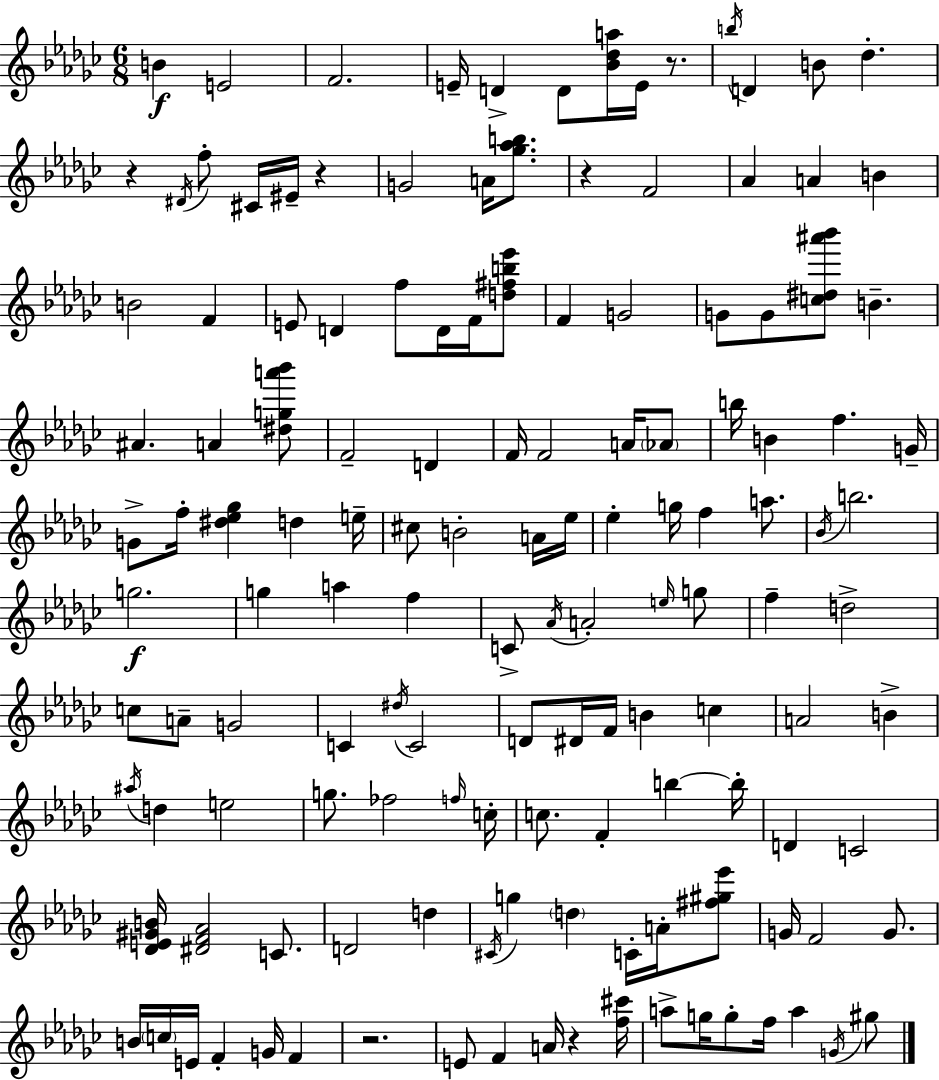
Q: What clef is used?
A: treble